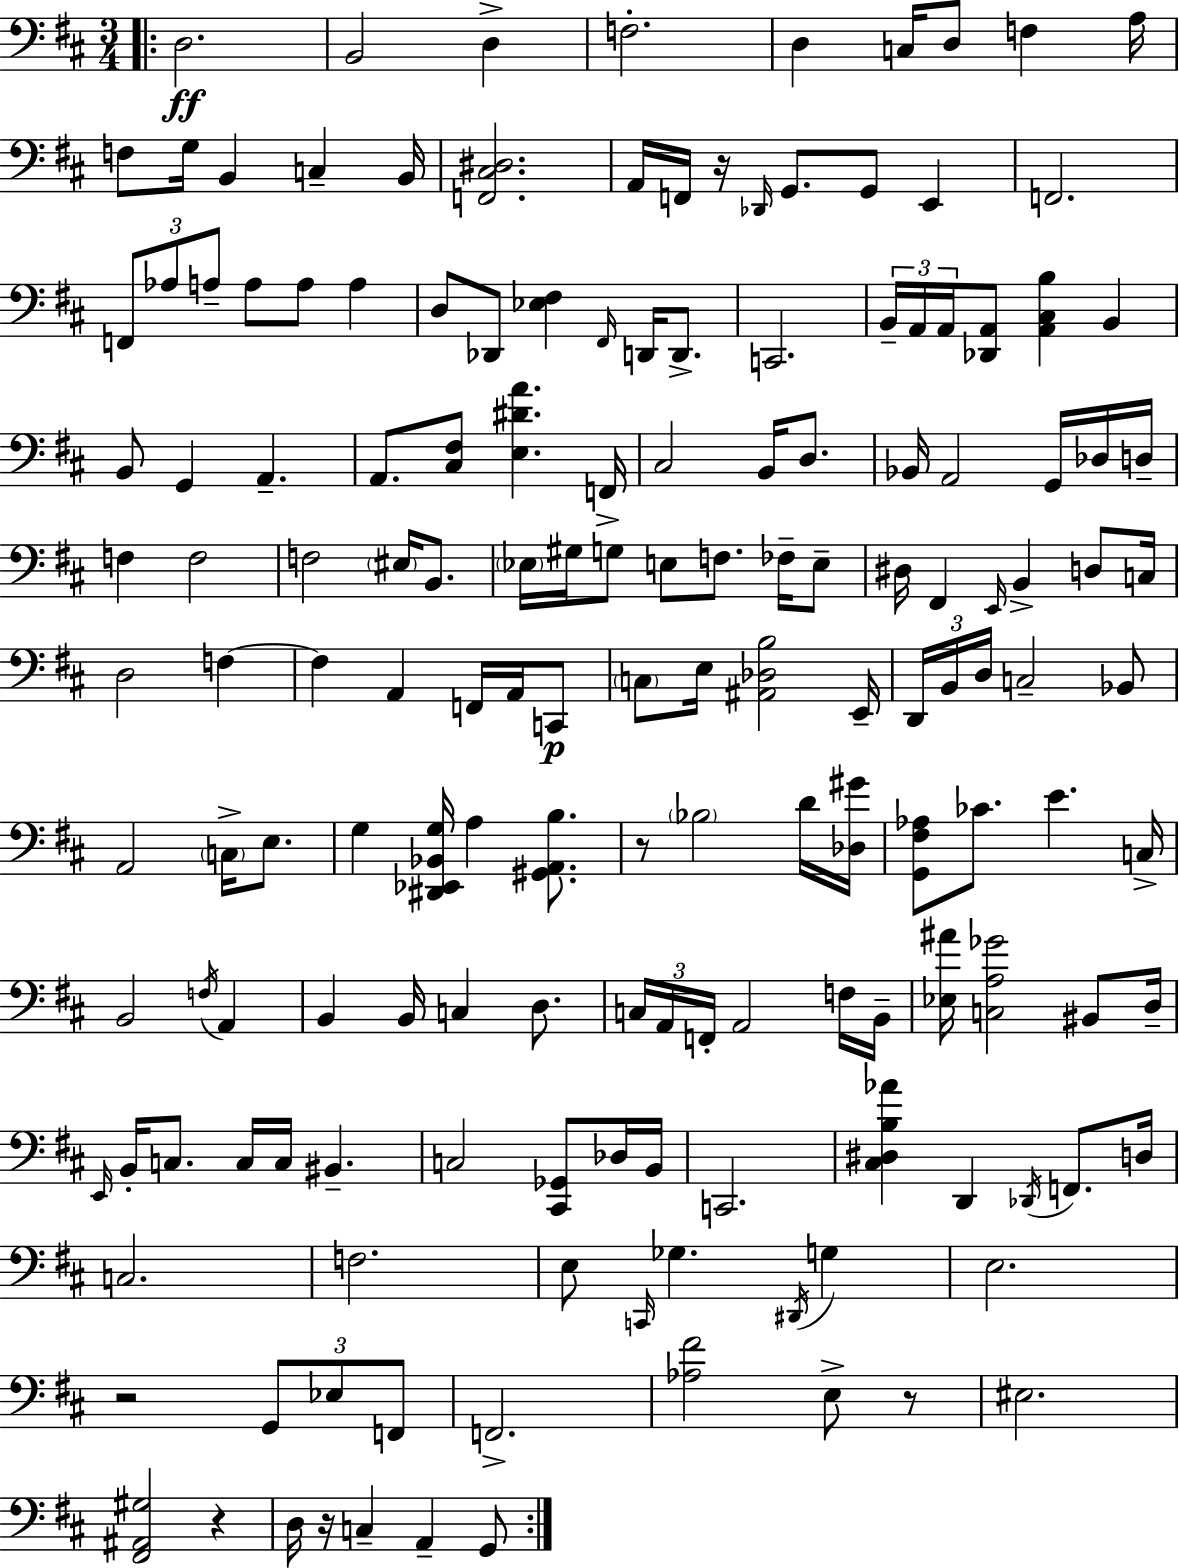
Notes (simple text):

D3/h. B2/h D3/q F3/h. D3/q C3/s D3/e F3/q A3/s F3/e G3/s B2/q C3/q B2/s [F2,C#3,D#3]/h. A2/s F2/s R/s {Db2/s} G2/e. G2/e E2/q F2/h. 3(F2/e Ab3/e A3/e) A3/e A3/e A3/q D3/e Db2/e [Eb3,F#3]/q {F#2/s} D2/s D2/e. C2/h. 3(B2/s A2/s A2/s) [Db2,A2]/e [A2,C#3,B3]/q B2/q B2/e G2/q A2/q. A2/e. [C#3,F#3]/e [E3,D#4,A4]/q. F2/s C#3/h B2/s D3/e. Bb2/s A2/h G2/s Db3/s D3/s F3/q F3/h F3/h E#3/s B2/e. Eb3/s G#3/s G3/e E3/e F3/e. Fb3/s E3/e D#3/s F#2/q {E2/s} B2/q D3/e C3/s D3/h F3/q F3/q A2/q F2/s A2/s C2/e C3/e E3/s [A#2,Db3,B3]/h E2/s 3(D2/s B2/s D3/s) C3/h Bb2/e A2/h C3/s E3/e. G3/q [D#2,Eb2,Bb2,G3]/s A3/q [G#2,A2,B3]/e. R/e Bb3/h D4/s [Db3,G#4]/s [G2,F#3,Ab3]/e Cb4/e. E4/q. C3/s B2/h {F3/s} A2/q B2/q B2/s C3/q D3/e. 3(C3/s A2/s F2/s) A2/h F3/s B2/s [Eb3,A#4]/s [C3,A3,Gb4]/h B#2/e D3/s {E2/s} B2/s C3/e. C3/s C3/s B#2/q. C3/h [C#2,Gb2]/e Db3/s B2/s C2/h. [C#3,D#3,B3,Ab4]/q D2/q {Db2/s} F2/e. D3/s C3/h. F3/h. E3/e {C2/s} Gb3/q. {D#2/s} G3/q E3/h. R/h 3(G2/e Eb3/e F2/e) F2/h. [Ab3,F#4]/h E3/e R/e E#3/h. [F#2,A#2,G#3]/h R/q D3/s R/s C3/q A2/q G2/e